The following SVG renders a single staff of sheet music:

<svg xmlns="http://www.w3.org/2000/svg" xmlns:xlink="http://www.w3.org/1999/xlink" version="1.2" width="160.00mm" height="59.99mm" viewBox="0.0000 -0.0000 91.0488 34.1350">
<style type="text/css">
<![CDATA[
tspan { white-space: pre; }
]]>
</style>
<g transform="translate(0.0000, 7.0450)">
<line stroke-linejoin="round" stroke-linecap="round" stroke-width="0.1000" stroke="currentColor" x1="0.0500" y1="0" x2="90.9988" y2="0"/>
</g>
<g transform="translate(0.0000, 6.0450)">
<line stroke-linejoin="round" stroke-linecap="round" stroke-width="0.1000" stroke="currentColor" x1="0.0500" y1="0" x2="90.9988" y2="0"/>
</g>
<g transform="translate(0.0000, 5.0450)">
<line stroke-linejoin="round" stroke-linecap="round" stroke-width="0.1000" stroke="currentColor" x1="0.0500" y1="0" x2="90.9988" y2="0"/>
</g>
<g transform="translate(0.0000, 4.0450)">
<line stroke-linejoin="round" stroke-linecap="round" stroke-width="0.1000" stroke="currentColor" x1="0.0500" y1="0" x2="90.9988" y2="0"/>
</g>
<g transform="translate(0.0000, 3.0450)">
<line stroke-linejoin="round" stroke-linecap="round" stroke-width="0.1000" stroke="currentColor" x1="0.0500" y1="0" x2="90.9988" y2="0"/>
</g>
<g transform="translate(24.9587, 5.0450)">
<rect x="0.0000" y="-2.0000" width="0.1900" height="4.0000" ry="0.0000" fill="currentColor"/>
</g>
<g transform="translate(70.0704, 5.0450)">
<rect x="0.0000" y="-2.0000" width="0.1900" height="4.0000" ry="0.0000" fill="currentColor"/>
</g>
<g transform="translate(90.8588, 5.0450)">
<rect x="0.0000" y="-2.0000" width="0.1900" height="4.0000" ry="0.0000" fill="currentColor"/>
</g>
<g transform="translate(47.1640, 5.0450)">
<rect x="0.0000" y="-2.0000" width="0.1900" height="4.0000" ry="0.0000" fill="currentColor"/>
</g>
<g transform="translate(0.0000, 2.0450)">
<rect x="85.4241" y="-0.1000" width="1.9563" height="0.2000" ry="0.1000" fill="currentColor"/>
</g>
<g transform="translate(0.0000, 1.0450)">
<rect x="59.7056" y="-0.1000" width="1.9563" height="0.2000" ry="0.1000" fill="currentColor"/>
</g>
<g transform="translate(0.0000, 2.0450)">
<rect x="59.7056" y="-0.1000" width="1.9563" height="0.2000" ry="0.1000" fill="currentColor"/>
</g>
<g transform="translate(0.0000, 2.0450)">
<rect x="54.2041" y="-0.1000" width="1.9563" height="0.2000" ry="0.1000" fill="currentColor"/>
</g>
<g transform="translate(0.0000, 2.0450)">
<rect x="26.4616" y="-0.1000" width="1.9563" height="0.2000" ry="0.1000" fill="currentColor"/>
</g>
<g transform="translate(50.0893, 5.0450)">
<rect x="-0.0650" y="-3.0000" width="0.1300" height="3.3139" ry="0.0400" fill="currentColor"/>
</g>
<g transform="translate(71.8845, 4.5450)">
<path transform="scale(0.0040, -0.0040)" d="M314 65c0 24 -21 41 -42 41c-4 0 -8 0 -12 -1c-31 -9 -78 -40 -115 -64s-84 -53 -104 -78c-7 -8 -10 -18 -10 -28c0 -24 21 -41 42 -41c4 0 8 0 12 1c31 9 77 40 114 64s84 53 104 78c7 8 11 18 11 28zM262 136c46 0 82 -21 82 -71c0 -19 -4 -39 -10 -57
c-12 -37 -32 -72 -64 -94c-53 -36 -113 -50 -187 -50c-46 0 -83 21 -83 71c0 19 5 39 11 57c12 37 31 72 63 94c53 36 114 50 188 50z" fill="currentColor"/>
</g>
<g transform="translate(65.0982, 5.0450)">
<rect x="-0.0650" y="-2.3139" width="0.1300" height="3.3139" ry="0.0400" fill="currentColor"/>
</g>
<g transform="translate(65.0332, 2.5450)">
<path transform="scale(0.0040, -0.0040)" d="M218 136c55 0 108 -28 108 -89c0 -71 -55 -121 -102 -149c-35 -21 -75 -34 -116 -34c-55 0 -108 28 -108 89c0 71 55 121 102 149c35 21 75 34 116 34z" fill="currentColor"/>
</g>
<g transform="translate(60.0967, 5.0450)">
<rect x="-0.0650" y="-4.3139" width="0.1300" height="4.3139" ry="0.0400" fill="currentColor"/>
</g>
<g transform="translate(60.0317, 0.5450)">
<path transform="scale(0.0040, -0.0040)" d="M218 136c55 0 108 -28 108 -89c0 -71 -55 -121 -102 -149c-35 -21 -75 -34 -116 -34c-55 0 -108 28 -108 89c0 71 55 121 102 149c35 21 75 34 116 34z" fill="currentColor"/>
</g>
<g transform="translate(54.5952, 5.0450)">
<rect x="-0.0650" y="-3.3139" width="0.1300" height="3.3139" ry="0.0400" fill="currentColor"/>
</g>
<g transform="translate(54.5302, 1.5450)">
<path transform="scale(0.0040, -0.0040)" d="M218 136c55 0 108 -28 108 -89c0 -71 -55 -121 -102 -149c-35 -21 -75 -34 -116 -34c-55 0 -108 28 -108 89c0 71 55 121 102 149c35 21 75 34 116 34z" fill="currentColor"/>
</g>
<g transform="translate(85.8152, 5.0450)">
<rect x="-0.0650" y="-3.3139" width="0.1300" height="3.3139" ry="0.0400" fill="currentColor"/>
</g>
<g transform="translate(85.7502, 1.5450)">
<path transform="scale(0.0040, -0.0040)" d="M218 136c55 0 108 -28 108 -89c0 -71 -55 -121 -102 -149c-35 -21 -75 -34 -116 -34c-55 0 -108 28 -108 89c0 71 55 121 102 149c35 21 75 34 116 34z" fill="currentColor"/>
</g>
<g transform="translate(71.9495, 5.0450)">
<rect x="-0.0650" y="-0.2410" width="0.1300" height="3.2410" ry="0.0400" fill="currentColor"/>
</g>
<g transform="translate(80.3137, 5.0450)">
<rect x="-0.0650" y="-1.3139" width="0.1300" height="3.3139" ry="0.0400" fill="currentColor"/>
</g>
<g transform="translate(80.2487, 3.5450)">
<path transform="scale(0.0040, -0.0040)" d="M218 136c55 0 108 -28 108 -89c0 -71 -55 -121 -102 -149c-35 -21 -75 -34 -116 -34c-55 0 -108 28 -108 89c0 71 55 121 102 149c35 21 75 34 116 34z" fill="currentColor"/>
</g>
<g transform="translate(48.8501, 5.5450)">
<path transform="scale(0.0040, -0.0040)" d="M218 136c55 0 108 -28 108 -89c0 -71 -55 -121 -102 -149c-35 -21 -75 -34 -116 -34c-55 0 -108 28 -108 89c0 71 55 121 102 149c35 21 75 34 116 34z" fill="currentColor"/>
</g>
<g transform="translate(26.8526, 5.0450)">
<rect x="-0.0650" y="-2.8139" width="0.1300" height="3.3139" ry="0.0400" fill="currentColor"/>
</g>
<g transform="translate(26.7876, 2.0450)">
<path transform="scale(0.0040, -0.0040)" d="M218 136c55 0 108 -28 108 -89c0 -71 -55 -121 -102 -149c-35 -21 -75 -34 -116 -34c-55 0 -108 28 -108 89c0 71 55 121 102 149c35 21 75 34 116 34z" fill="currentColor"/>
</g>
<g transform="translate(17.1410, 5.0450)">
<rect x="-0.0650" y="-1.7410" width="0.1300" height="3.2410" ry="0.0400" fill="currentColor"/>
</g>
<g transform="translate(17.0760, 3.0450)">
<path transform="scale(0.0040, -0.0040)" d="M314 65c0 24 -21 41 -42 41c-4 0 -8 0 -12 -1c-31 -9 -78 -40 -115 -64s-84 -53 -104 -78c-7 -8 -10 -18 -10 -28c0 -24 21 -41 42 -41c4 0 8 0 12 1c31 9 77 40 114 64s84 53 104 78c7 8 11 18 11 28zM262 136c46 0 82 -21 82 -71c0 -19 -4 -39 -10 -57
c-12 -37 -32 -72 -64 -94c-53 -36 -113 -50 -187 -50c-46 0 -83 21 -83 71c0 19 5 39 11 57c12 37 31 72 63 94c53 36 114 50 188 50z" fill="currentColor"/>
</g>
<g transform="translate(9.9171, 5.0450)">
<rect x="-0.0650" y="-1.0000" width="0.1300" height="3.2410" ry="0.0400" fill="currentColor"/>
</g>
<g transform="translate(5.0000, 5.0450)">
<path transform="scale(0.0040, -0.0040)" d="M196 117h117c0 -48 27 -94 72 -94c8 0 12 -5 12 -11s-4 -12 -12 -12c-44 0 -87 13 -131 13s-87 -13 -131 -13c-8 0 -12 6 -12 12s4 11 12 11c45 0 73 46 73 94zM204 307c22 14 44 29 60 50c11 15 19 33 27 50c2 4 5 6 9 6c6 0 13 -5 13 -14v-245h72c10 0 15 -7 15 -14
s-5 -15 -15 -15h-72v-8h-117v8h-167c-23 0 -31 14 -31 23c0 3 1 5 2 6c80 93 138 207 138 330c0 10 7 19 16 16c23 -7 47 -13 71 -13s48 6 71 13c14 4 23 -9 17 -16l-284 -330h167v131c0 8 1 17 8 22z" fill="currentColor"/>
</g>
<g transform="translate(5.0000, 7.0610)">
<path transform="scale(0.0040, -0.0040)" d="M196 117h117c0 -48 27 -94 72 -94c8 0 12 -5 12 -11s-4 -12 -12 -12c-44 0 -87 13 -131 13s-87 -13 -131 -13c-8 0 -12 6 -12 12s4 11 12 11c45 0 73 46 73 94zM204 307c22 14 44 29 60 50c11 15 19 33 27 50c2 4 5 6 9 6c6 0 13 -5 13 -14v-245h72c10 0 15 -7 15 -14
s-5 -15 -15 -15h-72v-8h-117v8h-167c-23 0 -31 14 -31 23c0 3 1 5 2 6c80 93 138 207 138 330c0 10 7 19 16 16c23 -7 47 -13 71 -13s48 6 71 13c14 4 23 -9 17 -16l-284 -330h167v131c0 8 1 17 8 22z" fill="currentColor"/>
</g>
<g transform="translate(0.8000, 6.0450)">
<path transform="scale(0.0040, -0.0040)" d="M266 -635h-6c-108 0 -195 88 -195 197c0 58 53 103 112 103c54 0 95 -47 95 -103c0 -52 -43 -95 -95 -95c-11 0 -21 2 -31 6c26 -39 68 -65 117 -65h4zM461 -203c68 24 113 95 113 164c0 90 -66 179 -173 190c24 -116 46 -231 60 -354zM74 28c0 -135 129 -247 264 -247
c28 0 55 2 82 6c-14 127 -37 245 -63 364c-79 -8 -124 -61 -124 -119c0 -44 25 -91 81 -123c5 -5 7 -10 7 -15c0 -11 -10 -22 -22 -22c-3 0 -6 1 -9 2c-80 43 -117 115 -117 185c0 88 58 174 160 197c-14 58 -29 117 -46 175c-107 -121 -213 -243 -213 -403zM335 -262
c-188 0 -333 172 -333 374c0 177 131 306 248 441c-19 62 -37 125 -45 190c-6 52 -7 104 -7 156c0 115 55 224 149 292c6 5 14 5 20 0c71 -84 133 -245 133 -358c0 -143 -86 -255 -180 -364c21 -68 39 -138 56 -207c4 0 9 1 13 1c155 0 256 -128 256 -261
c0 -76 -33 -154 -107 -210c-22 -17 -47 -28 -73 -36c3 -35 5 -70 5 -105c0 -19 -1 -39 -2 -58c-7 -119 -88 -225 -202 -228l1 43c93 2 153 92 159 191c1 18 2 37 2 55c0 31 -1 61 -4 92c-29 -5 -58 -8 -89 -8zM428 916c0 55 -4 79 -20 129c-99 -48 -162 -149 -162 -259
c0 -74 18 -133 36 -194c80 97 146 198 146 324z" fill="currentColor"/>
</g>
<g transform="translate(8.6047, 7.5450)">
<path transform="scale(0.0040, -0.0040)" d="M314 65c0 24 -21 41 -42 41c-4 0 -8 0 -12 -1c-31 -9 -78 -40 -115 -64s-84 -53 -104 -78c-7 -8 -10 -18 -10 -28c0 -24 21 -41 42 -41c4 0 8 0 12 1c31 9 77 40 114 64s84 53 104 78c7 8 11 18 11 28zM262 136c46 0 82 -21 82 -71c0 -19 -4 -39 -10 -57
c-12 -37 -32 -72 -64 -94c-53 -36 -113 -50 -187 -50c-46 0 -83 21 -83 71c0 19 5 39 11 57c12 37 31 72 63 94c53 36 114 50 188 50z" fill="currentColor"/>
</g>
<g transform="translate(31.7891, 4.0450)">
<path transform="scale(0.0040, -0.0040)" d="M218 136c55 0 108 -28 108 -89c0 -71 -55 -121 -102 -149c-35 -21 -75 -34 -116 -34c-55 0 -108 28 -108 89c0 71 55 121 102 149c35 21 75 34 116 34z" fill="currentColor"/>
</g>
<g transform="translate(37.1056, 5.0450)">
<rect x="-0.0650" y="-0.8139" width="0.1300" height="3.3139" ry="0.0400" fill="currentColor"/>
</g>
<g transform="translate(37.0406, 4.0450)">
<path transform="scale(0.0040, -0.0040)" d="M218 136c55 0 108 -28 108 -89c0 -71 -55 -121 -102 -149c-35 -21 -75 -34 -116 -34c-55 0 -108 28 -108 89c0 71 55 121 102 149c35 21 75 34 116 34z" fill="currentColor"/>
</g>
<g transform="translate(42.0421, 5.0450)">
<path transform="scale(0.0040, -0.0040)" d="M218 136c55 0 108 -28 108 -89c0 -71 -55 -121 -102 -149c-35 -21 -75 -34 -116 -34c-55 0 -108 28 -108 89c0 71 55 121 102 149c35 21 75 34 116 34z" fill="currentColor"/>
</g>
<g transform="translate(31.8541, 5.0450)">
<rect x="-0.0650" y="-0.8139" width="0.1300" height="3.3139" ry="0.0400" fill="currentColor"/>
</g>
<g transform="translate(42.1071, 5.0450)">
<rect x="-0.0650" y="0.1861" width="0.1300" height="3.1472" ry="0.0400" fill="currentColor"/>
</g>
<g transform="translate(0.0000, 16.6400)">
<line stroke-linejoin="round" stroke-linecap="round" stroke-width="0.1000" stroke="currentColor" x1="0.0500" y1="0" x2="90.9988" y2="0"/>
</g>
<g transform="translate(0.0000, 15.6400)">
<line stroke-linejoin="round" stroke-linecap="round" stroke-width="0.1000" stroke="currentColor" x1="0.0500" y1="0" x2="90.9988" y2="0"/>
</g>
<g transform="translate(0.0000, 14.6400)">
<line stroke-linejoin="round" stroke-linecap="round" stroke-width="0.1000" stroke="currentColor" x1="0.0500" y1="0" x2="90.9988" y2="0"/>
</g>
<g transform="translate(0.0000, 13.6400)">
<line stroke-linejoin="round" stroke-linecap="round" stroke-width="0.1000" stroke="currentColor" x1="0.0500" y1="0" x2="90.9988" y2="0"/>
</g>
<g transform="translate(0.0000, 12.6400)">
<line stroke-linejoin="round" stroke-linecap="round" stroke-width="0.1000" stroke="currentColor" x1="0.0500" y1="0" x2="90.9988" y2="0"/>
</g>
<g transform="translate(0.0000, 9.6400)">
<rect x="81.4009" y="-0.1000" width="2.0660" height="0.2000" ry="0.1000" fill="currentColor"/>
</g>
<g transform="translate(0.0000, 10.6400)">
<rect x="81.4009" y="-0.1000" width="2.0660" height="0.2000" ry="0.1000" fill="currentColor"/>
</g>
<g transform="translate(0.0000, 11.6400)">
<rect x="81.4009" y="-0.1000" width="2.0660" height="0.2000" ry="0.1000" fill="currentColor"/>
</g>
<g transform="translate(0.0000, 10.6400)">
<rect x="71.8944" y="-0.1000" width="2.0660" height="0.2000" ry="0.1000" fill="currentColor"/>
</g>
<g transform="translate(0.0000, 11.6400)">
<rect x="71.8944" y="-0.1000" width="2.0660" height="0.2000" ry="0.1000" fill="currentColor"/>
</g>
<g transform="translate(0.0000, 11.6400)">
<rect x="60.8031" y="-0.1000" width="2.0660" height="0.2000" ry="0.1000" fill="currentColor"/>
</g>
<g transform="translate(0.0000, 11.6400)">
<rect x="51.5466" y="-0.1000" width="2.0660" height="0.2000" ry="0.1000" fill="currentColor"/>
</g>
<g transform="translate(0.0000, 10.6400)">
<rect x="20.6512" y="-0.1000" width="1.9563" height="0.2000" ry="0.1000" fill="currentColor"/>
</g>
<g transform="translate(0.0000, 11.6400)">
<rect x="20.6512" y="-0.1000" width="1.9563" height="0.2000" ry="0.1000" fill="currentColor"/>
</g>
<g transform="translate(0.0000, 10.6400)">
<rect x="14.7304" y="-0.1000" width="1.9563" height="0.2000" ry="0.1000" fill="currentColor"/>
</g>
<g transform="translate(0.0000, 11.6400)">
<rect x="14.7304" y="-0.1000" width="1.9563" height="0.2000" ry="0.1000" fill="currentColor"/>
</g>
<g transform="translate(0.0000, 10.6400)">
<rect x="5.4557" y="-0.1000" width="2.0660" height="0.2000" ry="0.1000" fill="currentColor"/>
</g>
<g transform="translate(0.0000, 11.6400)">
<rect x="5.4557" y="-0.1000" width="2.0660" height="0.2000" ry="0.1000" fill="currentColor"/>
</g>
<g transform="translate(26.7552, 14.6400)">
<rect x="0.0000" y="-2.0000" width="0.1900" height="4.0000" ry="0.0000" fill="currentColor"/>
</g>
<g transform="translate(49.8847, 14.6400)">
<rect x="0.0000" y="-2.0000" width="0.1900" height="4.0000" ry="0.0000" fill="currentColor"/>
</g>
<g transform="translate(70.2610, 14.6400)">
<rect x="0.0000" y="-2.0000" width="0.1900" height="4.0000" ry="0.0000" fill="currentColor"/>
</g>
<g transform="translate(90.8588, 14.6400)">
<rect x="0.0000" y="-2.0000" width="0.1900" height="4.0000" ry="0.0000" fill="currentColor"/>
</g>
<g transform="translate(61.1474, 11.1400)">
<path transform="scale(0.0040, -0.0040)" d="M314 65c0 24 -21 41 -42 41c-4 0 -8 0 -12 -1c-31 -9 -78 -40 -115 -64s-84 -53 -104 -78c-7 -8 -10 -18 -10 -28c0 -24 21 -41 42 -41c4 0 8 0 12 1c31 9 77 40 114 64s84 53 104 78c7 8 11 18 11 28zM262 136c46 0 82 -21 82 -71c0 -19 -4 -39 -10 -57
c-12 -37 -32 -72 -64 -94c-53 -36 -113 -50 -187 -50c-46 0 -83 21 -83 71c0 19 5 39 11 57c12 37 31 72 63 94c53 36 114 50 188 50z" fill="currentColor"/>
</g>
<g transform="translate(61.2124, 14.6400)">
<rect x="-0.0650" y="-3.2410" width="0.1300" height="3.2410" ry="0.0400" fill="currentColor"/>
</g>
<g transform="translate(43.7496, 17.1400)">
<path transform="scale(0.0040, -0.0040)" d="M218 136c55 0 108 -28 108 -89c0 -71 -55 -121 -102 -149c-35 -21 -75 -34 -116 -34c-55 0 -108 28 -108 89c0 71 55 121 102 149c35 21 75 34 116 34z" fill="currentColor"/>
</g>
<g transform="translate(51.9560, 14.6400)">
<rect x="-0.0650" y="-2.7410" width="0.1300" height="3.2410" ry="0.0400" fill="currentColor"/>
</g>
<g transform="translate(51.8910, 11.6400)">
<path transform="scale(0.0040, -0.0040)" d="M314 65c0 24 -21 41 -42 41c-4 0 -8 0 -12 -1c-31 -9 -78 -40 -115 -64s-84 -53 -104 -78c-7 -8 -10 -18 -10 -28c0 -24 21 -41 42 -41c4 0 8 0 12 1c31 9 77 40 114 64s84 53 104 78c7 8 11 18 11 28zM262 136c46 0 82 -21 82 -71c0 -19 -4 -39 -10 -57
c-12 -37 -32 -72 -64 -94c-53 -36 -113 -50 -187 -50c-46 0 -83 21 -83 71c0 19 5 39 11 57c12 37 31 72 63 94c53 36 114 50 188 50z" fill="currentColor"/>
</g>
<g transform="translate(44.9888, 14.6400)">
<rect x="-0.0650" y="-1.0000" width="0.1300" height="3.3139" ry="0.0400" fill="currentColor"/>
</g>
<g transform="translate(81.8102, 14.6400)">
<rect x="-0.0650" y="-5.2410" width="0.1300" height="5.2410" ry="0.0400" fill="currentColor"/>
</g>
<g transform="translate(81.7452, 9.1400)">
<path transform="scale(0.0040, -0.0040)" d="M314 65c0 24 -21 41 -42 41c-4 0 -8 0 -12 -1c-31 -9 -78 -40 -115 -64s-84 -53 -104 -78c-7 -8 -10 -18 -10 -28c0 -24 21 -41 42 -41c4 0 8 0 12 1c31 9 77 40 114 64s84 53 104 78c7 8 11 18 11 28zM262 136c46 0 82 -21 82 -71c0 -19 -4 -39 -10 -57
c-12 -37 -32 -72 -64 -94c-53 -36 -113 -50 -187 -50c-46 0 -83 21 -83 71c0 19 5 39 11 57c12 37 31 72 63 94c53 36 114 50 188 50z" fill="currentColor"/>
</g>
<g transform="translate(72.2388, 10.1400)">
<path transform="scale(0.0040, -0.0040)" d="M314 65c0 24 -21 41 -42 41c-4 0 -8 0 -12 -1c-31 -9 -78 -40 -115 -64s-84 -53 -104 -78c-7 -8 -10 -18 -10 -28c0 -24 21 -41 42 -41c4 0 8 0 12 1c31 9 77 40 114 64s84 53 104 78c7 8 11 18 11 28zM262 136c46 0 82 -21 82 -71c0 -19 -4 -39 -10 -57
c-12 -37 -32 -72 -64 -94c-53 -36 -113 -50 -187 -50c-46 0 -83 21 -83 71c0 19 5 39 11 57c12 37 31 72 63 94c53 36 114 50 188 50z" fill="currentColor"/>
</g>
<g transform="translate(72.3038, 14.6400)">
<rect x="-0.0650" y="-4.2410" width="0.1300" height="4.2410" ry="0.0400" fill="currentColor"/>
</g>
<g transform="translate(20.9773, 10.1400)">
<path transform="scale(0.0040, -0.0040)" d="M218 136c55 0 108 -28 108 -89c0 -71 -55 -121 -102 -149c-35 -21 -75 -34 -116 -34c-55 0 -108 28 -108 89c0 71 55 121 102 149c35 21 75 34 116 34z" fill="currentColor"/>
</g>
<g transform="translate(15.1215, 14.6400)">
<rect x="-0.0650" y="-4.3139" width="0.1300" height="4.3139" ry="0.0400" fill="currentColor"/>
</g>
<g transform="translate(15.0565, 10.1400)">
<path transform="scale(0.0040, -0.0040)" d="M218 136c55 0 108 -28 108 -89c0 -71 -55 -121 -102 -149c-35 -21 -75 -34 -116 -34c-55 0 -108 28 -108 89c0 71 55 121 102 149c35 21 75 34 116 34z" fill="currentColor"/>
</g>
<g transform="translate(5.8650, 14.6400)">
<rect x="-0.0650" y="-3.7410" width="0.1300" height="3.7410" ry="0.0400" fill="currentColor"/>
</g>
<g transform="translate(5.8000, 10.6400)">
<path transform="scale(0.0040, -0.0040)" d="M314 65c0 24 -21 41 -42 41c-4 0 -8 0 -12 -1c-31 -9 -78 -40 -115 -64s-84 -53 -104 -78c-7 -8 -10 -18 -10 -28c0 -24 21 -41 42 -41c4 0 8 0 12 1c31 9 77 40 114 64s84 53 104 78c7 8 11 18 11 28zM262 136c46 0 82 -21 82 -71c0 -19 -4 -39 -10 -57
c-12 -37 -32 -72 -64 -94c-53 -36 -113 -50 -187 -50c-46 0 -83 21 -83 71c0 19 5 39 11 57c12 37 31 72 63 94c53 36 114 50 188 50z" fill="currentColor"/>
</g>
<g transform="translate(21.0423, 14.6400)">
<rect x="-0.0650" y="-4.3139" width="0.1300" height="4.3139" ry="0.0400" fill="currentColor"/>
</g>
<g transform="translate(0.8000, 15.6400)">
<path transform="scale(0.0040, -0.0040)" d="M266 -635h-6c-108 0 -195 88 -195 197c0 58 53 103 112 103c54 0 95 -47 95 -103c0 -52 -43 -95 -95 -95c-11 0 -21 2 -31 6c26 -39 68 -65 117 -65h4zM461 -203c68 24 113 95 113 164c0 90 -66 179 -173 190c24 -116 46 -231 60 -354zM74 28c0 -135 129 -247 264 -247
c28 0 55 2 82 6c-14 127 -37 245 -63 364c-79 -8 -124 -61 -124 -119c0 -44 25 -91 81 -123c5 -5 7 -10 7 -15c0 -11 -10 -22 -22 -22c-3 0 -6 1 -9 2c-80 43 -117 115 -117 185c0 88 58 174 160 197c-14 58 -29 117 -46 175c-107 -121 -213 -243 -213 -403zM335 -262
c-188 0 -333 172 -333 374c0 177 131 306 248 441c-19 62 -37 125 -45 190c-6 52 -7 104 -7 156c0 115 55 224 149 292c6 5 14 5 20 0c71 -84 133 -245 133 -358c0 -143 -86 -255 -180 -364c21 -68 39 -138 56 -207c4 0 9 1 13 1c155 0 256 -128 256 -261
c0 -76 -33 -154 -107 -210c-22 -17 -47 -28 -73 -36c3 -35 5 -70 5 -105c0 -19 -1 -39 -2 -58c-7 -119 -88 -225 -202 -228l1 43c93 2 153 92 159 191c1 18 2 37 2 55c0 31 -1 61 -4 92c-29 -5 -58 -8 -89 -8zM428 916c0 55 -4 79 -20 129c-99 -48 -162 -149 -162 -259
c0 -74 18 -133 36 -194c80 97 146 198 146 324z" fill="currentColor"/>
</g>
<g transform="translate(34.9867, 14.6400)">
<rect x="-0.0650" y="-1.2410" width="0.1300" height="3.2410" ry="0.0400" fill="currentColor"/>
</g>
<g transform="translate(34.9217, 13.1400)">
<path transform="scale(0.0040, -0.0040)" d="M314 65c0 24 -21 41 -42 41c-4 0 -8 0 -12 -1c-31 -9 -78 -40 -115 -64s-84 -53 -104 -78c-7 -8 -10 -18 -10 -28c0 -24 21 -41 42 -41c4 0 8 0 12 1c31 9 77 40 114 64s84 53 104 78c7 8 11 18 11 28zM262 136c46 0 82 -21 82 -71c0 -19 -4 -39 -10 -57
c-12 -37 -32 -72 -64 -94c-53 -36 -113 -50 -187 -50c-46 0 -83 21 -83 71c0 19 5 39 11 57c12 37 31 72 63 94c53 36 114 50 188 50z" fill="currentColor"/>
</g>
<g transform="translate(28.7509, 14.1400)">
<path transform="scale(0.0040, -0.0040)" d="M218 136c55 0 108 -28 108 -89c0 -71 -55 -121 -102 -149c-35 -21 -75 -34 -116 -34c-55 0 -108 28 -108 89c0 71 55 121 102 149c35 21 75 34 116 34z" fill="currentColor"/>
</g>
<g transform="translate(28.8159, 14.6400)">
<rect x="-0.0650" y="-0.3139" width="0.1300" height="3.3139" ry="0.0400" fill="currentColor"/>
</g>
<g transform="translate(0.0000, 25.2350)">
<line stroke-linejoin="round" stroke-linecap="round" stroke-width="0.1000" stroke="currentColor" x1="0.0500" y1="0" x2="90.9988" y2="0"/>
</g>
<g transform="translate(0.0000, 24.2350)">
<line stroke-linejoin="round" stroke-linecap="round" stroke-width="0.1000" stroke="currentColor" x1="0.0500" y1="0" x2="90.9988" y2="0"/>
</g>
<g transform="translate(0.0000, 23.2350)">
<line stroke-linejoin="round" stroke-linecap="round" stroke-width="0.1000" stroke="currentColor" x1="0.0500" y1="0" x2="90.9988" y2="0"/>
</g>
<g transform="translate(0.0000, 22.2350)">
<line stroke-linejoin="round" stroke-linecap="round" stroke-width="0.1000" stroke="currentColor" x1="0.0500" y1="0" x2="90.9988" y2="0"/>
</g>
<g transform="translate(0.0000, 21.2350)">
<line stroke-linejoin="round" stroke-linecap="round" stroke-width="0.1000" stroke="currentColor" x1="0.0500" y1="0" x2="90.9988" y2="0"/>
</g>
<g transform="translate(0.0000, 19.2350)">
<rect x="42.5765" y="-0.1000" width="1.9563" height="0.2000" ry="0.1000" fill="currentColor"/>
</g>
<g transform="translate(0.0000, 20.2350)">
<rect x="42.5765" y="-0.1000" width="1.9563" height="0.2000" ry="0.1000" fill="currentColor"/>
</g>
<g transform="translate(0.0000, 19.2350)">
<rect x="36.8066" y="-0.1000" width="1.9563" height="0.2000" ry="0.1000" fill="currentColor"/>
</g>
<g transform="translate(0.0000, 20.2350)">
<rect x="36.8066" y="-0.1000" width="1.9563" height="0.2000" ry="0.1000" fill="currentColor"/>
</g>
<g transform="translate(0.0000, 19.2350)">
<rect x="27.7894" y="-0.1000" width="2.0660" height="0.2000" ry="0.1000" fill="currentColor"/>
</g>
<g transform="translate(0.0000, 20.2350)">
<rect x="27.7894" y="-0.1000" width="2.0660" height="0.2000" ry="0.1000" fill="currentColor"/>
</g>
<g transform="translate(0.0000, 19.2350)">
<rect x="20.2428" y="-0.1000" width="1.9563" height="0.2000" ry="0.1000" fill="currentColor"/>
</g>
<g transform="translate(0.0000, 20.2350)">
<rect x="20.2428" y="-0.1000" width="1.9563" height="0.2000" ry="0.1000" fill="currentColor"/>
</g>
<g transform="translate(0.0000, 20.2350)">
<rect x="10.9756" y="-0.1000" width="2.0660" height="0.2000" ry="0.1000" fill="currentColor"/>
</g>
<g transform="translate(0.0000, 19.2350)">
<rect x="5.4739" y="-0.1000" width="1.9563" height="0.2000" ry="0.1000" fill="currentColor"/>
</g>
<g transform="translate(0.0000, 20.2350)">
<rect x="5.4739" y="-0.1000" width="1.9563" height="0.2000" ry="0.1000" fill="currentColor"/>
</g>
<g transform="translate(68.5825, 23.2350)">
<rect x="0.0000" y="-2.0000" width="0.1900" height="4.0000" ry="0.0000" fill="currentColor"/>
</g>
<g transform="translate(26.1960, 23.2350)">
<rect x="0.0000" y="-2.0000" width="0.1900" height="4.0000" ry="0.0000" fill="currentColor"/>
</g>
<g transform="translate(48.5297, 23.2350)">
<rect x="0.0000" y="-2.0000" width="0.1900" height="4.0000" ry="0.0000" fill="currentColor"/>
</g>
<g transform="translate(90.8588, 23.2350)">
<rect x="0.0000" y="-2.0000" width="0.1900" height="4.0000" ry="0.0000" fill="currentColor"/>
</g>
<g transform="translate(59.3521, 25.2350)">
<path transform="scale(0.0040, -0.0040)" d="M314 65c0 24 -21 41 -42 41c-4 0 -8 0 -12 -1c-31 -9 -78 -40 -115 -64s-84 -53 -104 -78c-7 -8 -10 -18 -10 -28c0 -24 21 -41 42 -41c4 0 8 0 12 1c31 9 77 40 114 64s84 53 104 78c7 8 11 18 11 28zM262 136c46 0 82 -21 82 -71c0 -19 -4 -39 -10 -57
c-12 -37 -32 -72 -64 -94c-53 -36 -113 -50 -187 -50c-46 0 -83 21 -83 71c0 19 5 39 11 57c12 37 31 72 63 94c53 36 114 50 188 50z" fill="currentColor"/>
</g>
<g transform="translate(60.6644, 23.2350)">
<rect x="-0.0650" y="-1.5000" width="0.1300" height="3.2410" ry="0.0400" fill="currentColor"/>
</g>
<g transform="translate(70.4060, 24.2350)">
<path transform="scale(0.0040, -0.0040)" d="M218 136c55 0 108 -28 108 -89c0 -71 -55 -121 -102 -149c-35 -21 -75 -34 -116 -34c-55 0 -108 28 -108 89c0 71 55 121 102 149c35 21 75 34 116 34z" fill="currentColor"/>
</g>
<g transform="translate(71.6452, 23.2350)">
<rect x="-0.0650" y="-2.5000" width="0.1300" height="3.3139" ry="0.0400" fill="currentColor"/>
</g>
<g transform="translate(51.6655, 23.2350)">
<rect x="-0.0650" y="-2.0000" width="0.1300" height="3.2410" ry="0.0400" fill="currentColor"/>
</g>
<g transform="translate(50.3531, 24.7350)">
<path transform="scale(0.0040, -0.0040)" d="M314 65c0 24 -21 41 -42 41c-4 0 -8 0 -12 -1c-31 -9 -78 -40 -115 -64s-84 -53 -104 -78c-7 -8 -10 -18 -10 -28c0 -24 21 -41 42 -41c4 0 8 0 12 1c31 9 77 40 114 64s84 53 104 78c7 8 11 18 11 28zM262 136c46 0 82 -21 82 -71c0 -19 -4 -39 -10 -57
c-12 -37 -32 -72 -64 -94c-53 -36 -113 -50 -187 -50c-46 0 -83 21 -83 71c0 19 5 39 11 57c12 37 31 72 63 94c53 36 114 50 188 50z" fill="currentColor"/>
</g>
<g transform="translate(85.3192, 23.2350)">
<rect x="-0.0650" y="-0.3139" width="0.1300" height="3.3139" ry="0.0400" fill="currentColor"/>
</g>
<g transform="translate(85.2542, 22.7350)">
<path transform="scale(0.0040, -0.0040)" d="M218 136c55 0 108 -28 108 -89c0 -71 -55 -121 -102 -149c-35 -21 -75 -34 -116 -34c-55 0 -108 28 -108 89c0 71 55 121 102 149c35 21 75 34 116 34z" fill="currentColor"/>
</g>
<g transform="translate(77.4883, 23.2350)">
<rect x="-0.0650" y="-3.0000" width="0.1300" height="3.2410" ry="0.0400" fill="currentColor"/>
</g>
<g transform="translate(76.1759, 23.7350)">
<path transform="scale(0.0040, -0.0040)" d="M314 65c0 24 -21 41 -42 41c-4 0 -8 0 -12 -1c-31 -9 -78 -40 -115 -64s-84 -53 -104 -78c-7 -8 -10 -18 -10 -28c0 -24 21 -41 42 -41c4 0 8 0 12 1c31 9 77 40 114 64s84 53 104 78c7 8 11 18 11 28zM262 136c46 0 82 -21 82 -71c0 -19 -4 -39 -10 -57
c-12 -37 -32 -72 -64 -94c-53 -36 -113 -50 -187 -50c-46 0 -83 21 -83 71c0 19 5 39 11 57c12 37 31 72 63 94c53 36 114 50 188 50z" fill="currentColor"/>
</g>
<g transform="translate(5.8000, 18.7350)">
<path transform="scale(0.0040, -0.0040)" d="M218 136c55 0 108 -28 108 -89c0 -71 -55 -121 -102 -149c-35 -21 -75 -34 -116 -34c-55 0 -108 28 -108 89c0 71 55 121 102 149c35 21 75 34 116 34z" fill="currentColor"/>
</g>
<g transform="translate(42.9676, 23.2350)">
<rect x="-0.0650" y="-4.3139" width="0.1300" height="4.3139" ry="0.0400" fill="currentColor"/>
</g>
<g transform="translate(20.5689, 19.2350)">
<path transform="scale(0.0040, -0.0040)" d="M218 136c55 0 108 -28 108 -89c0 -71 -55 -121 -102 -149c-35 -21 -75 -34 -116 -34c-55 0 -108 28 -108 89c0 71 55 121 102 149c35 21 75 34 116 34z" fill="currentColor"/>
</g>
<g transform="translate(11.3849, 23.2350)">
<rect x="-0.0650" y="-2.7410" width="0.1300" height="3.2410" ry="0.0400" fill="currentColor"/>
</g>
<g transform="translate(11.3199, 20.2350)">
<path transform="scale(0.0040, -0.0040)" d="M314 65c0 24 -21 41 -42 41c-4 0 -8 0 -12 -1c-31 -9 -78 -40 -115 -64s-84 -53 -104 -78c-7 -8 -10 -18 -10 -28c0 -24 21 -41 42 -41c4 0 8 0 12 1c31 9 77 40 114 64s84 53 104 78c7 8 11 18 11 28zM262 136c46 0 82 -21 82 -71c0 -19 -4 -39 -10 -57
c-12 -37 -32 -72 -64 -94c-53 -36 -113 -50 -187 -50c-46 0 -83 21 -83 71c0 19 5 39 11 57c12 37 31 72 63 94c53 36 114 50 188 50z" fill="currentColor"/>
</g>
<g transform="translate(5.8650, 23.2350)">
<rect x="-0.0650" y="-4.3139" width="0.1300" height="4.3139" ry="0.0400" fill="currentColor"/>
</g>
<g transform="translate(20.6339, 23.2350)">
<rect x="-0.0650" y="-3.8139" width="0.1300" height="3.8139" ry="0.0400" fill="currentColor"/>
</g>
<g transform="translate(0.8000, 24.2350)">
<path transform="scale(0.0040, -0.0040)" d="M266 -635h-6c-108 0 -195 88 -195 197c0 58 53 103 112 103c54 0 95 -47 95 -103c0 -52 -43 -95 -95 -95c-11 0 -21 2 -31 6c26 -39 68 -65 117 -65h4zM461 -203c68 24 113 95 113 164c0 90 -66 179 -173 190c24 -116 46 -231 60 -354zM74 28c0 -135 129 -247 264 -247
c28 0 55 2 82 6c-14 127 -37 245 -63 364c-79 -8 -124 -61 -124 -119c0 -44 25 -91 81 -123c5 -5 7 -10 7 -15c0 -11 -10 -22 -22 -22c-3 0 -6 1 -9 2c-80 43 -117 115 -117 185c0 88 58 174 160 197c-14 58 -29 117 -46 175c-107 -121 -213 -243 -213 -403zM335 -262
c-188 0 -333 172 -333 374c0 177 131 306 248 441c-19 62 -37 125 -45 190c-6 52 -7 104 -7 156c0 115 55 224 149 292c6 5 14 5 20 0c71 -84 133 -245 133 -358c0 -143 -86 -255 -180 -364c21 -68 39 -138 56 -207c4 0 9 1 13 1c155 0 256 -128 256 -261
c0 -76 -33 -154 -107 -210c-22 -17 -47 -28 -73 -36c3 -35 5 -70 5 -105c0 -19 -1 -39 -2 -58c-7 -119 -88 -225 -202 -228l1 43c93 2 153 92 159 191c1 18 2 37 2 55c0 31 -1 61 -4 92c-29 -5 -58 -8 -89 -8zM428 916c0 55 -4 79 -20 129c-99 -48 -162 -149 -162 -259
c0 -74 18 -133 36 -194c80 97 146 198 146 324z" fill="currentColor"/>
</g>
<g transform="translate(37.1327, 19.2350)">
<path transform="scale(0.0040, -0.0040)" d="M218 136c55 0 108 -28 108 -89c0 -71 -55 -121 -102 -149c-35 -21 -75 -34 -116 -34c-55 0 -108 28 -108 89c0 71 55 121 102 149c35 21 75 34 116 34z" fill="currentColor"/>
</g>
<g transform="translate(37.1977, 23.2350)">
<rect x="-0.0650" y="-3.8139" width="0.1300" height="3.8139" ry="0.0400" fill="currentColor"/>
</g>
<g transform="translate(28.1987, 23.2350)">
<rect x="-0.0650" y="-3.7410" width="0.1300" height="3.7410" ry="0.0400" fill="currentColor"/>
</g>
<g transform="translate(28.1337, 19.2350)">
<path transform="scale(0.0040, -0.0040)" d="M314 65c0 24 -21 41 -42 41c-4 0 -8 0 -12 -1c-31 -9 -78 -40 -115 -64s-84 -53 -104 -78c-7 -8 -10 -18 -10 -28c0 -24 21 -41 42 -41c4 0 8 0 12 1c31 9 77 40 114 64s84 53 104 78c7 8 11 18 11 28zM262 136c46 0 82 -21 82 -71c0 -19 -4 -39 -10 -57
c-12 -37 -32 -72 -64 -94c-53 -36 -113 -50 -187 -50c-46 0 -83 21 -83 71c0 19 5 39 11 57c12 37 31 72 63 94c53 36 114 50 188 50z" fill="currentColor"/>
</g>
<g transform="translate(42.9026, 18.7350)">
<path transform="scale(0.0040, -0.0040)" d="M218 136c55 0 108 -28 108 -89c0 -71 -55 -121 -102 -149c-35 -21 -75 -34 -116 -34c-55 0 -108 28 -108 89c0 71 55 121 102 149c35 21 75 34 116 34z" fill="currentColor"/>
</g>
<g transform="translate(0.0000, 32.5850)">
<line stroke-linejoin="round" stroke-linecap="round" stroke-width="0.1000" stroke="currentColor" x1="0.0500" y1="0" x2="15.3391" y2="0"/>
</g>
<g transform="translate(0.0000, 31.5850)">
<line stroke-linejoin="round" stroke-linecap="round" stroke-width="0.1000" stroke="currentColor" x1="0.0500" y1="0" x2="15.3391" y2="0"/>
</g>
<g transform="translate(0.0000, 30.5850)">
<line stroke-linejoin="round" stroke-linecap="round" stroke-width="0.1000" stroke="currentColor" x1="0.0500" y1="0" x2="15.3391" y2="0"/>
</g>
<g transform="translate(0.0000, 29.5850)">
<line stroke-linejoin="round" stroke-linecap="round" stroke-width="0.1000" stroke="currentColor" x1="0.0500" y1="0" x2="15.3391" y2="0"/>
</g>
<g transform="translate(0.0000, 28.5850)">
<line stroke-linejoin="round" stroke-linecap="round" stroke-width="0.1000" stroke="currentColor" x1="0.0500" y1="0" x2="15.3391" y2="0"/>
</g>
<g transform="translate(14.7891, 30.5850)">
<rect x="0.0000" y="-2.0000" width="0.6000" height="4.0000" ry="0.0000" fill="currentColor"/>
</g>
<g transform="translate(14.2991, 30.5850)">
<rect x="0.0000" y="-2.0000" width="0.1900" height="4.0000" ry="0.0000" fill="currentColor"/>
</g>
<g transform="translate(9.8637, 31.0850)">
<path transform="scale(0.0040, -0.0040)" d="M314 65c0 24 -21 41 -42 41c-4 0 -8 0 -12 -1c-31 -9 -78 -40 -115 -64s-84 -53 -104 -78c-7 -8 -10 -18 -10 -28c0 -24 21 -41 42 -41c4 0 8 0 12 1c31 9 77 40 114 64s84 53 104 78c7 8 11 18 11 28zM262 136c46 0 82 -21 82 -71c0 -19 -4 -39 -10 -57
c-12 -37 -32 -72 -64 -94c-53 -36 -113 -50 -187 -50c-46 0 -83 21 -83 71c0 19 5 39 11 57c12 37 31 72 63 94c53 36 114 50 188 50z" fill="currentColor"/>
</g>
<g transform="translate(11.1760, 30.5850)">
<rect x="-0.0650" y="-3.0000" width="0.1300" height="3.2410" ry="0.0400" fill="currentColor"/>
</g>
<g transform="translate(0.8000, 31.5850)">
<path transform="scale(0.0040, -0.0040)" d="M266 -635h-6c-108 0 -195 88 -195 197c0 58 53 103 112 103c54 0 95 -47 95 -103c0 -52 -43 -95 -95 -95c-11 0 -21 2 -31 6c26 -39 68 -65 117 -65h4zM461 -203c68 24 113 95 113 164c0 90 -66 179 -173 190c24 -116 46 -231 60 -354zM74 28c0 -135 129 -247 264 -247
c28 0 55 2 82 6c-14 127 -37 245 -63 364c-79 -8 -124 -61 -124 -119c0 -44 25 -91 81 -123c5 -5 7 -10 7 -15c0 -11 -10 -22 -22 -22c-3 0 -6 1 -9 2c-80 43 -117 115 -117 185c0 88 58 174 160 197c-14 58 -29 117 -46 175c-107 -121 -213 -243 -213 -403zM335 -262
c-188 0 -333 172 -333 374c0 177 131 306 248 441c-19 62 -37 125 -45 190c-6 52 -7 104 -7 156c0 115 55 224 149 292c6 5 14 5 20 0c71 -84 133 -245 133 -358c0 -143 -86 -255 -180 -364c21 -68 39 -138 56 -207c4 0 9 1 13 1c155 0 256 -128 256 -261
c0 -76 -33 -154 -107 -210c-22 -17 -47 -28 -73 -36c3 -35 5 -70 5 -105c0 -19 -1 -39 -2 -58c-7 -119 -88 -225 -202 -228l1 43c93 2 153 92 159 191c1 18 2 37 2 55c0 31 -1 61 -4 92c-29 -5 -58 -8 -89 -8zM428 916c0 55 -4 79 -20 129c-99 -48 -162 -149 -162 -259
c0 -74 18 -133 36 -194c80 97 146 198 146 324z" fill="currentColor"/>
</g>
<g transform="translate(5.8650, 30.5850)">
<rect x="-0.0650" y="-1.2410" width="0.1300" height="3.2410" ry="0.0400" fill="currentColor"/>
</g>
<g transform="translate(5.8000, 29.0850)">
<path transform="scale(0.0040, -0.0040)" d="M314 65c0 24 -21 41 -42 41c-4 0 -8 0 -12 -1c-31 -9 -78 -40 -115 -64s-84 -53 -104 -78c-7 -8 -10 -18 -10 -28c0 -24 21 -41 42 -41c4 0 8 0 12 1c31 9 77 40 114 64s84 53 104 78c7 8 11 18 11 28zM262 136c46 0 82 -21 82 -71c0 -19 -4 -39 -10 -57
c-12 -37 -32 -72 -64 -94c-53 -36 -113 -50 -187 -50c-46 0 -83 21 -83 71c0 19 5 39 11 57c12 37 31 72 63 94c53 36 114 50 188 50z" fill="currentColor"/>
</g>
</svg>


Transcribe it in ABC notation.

X:1
T:
M:4/4
L:1/8
K:C
D4 f4 | a2 d2 d2 B2 | A2 b2 d'2 g2 | c4 e2 b2 |
c'4 d'2 d'2 | c2 e4 D2 | a4 b4 | d'4 f'4 |
d'2 a4 c'2 | c'4 c'2 d'2 | F4 E4 | G2 A4 c2 |
e4 A4 |]